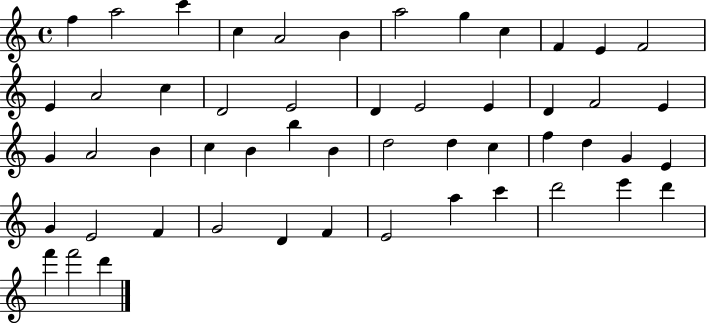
F5/q A5/h C6/q C5/q A4/h B4/q A5/h G5/q C5/q F4/q E4/q F4/h E4/q A4/h C5/q D4/h E4/h D4/q E4/h E4/q D4/q F4/h E4/q G4/q A4/h B4/q C5/q B4/q B5/q B4/q D5/h D5/q C5/q F5/q D5/q G4/q E4/q G4/q E4/h F4/q G4/h D4/q F4/q E4/h A5/q C6/q D6/h E6/q D6/q F6/q F6/h D6/q